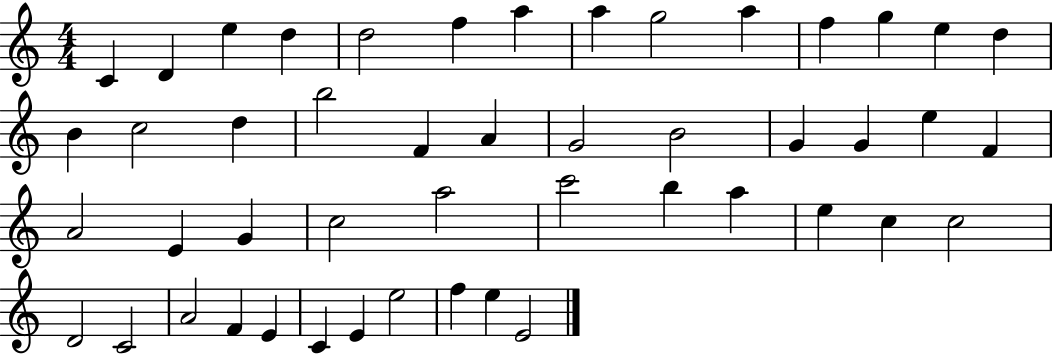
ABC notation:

X:1
T:
M:4/4
L:1/8
K:C
C2 D2 e2 d2 | d4 f2 a2 | a2 g4 a2 | f2 g2 e2 d2 |
B2 c4 d2 | b4 F2 A2 | G4 B4 | G2 G2 e2 F2 |
A4 E2 G2 | c4 a4 | c'4 b2 a2 | e2 c2 c4 |
D4 C4 | A4 F2 E2 | C2 E2 e4 | f2 e2 E4 |]